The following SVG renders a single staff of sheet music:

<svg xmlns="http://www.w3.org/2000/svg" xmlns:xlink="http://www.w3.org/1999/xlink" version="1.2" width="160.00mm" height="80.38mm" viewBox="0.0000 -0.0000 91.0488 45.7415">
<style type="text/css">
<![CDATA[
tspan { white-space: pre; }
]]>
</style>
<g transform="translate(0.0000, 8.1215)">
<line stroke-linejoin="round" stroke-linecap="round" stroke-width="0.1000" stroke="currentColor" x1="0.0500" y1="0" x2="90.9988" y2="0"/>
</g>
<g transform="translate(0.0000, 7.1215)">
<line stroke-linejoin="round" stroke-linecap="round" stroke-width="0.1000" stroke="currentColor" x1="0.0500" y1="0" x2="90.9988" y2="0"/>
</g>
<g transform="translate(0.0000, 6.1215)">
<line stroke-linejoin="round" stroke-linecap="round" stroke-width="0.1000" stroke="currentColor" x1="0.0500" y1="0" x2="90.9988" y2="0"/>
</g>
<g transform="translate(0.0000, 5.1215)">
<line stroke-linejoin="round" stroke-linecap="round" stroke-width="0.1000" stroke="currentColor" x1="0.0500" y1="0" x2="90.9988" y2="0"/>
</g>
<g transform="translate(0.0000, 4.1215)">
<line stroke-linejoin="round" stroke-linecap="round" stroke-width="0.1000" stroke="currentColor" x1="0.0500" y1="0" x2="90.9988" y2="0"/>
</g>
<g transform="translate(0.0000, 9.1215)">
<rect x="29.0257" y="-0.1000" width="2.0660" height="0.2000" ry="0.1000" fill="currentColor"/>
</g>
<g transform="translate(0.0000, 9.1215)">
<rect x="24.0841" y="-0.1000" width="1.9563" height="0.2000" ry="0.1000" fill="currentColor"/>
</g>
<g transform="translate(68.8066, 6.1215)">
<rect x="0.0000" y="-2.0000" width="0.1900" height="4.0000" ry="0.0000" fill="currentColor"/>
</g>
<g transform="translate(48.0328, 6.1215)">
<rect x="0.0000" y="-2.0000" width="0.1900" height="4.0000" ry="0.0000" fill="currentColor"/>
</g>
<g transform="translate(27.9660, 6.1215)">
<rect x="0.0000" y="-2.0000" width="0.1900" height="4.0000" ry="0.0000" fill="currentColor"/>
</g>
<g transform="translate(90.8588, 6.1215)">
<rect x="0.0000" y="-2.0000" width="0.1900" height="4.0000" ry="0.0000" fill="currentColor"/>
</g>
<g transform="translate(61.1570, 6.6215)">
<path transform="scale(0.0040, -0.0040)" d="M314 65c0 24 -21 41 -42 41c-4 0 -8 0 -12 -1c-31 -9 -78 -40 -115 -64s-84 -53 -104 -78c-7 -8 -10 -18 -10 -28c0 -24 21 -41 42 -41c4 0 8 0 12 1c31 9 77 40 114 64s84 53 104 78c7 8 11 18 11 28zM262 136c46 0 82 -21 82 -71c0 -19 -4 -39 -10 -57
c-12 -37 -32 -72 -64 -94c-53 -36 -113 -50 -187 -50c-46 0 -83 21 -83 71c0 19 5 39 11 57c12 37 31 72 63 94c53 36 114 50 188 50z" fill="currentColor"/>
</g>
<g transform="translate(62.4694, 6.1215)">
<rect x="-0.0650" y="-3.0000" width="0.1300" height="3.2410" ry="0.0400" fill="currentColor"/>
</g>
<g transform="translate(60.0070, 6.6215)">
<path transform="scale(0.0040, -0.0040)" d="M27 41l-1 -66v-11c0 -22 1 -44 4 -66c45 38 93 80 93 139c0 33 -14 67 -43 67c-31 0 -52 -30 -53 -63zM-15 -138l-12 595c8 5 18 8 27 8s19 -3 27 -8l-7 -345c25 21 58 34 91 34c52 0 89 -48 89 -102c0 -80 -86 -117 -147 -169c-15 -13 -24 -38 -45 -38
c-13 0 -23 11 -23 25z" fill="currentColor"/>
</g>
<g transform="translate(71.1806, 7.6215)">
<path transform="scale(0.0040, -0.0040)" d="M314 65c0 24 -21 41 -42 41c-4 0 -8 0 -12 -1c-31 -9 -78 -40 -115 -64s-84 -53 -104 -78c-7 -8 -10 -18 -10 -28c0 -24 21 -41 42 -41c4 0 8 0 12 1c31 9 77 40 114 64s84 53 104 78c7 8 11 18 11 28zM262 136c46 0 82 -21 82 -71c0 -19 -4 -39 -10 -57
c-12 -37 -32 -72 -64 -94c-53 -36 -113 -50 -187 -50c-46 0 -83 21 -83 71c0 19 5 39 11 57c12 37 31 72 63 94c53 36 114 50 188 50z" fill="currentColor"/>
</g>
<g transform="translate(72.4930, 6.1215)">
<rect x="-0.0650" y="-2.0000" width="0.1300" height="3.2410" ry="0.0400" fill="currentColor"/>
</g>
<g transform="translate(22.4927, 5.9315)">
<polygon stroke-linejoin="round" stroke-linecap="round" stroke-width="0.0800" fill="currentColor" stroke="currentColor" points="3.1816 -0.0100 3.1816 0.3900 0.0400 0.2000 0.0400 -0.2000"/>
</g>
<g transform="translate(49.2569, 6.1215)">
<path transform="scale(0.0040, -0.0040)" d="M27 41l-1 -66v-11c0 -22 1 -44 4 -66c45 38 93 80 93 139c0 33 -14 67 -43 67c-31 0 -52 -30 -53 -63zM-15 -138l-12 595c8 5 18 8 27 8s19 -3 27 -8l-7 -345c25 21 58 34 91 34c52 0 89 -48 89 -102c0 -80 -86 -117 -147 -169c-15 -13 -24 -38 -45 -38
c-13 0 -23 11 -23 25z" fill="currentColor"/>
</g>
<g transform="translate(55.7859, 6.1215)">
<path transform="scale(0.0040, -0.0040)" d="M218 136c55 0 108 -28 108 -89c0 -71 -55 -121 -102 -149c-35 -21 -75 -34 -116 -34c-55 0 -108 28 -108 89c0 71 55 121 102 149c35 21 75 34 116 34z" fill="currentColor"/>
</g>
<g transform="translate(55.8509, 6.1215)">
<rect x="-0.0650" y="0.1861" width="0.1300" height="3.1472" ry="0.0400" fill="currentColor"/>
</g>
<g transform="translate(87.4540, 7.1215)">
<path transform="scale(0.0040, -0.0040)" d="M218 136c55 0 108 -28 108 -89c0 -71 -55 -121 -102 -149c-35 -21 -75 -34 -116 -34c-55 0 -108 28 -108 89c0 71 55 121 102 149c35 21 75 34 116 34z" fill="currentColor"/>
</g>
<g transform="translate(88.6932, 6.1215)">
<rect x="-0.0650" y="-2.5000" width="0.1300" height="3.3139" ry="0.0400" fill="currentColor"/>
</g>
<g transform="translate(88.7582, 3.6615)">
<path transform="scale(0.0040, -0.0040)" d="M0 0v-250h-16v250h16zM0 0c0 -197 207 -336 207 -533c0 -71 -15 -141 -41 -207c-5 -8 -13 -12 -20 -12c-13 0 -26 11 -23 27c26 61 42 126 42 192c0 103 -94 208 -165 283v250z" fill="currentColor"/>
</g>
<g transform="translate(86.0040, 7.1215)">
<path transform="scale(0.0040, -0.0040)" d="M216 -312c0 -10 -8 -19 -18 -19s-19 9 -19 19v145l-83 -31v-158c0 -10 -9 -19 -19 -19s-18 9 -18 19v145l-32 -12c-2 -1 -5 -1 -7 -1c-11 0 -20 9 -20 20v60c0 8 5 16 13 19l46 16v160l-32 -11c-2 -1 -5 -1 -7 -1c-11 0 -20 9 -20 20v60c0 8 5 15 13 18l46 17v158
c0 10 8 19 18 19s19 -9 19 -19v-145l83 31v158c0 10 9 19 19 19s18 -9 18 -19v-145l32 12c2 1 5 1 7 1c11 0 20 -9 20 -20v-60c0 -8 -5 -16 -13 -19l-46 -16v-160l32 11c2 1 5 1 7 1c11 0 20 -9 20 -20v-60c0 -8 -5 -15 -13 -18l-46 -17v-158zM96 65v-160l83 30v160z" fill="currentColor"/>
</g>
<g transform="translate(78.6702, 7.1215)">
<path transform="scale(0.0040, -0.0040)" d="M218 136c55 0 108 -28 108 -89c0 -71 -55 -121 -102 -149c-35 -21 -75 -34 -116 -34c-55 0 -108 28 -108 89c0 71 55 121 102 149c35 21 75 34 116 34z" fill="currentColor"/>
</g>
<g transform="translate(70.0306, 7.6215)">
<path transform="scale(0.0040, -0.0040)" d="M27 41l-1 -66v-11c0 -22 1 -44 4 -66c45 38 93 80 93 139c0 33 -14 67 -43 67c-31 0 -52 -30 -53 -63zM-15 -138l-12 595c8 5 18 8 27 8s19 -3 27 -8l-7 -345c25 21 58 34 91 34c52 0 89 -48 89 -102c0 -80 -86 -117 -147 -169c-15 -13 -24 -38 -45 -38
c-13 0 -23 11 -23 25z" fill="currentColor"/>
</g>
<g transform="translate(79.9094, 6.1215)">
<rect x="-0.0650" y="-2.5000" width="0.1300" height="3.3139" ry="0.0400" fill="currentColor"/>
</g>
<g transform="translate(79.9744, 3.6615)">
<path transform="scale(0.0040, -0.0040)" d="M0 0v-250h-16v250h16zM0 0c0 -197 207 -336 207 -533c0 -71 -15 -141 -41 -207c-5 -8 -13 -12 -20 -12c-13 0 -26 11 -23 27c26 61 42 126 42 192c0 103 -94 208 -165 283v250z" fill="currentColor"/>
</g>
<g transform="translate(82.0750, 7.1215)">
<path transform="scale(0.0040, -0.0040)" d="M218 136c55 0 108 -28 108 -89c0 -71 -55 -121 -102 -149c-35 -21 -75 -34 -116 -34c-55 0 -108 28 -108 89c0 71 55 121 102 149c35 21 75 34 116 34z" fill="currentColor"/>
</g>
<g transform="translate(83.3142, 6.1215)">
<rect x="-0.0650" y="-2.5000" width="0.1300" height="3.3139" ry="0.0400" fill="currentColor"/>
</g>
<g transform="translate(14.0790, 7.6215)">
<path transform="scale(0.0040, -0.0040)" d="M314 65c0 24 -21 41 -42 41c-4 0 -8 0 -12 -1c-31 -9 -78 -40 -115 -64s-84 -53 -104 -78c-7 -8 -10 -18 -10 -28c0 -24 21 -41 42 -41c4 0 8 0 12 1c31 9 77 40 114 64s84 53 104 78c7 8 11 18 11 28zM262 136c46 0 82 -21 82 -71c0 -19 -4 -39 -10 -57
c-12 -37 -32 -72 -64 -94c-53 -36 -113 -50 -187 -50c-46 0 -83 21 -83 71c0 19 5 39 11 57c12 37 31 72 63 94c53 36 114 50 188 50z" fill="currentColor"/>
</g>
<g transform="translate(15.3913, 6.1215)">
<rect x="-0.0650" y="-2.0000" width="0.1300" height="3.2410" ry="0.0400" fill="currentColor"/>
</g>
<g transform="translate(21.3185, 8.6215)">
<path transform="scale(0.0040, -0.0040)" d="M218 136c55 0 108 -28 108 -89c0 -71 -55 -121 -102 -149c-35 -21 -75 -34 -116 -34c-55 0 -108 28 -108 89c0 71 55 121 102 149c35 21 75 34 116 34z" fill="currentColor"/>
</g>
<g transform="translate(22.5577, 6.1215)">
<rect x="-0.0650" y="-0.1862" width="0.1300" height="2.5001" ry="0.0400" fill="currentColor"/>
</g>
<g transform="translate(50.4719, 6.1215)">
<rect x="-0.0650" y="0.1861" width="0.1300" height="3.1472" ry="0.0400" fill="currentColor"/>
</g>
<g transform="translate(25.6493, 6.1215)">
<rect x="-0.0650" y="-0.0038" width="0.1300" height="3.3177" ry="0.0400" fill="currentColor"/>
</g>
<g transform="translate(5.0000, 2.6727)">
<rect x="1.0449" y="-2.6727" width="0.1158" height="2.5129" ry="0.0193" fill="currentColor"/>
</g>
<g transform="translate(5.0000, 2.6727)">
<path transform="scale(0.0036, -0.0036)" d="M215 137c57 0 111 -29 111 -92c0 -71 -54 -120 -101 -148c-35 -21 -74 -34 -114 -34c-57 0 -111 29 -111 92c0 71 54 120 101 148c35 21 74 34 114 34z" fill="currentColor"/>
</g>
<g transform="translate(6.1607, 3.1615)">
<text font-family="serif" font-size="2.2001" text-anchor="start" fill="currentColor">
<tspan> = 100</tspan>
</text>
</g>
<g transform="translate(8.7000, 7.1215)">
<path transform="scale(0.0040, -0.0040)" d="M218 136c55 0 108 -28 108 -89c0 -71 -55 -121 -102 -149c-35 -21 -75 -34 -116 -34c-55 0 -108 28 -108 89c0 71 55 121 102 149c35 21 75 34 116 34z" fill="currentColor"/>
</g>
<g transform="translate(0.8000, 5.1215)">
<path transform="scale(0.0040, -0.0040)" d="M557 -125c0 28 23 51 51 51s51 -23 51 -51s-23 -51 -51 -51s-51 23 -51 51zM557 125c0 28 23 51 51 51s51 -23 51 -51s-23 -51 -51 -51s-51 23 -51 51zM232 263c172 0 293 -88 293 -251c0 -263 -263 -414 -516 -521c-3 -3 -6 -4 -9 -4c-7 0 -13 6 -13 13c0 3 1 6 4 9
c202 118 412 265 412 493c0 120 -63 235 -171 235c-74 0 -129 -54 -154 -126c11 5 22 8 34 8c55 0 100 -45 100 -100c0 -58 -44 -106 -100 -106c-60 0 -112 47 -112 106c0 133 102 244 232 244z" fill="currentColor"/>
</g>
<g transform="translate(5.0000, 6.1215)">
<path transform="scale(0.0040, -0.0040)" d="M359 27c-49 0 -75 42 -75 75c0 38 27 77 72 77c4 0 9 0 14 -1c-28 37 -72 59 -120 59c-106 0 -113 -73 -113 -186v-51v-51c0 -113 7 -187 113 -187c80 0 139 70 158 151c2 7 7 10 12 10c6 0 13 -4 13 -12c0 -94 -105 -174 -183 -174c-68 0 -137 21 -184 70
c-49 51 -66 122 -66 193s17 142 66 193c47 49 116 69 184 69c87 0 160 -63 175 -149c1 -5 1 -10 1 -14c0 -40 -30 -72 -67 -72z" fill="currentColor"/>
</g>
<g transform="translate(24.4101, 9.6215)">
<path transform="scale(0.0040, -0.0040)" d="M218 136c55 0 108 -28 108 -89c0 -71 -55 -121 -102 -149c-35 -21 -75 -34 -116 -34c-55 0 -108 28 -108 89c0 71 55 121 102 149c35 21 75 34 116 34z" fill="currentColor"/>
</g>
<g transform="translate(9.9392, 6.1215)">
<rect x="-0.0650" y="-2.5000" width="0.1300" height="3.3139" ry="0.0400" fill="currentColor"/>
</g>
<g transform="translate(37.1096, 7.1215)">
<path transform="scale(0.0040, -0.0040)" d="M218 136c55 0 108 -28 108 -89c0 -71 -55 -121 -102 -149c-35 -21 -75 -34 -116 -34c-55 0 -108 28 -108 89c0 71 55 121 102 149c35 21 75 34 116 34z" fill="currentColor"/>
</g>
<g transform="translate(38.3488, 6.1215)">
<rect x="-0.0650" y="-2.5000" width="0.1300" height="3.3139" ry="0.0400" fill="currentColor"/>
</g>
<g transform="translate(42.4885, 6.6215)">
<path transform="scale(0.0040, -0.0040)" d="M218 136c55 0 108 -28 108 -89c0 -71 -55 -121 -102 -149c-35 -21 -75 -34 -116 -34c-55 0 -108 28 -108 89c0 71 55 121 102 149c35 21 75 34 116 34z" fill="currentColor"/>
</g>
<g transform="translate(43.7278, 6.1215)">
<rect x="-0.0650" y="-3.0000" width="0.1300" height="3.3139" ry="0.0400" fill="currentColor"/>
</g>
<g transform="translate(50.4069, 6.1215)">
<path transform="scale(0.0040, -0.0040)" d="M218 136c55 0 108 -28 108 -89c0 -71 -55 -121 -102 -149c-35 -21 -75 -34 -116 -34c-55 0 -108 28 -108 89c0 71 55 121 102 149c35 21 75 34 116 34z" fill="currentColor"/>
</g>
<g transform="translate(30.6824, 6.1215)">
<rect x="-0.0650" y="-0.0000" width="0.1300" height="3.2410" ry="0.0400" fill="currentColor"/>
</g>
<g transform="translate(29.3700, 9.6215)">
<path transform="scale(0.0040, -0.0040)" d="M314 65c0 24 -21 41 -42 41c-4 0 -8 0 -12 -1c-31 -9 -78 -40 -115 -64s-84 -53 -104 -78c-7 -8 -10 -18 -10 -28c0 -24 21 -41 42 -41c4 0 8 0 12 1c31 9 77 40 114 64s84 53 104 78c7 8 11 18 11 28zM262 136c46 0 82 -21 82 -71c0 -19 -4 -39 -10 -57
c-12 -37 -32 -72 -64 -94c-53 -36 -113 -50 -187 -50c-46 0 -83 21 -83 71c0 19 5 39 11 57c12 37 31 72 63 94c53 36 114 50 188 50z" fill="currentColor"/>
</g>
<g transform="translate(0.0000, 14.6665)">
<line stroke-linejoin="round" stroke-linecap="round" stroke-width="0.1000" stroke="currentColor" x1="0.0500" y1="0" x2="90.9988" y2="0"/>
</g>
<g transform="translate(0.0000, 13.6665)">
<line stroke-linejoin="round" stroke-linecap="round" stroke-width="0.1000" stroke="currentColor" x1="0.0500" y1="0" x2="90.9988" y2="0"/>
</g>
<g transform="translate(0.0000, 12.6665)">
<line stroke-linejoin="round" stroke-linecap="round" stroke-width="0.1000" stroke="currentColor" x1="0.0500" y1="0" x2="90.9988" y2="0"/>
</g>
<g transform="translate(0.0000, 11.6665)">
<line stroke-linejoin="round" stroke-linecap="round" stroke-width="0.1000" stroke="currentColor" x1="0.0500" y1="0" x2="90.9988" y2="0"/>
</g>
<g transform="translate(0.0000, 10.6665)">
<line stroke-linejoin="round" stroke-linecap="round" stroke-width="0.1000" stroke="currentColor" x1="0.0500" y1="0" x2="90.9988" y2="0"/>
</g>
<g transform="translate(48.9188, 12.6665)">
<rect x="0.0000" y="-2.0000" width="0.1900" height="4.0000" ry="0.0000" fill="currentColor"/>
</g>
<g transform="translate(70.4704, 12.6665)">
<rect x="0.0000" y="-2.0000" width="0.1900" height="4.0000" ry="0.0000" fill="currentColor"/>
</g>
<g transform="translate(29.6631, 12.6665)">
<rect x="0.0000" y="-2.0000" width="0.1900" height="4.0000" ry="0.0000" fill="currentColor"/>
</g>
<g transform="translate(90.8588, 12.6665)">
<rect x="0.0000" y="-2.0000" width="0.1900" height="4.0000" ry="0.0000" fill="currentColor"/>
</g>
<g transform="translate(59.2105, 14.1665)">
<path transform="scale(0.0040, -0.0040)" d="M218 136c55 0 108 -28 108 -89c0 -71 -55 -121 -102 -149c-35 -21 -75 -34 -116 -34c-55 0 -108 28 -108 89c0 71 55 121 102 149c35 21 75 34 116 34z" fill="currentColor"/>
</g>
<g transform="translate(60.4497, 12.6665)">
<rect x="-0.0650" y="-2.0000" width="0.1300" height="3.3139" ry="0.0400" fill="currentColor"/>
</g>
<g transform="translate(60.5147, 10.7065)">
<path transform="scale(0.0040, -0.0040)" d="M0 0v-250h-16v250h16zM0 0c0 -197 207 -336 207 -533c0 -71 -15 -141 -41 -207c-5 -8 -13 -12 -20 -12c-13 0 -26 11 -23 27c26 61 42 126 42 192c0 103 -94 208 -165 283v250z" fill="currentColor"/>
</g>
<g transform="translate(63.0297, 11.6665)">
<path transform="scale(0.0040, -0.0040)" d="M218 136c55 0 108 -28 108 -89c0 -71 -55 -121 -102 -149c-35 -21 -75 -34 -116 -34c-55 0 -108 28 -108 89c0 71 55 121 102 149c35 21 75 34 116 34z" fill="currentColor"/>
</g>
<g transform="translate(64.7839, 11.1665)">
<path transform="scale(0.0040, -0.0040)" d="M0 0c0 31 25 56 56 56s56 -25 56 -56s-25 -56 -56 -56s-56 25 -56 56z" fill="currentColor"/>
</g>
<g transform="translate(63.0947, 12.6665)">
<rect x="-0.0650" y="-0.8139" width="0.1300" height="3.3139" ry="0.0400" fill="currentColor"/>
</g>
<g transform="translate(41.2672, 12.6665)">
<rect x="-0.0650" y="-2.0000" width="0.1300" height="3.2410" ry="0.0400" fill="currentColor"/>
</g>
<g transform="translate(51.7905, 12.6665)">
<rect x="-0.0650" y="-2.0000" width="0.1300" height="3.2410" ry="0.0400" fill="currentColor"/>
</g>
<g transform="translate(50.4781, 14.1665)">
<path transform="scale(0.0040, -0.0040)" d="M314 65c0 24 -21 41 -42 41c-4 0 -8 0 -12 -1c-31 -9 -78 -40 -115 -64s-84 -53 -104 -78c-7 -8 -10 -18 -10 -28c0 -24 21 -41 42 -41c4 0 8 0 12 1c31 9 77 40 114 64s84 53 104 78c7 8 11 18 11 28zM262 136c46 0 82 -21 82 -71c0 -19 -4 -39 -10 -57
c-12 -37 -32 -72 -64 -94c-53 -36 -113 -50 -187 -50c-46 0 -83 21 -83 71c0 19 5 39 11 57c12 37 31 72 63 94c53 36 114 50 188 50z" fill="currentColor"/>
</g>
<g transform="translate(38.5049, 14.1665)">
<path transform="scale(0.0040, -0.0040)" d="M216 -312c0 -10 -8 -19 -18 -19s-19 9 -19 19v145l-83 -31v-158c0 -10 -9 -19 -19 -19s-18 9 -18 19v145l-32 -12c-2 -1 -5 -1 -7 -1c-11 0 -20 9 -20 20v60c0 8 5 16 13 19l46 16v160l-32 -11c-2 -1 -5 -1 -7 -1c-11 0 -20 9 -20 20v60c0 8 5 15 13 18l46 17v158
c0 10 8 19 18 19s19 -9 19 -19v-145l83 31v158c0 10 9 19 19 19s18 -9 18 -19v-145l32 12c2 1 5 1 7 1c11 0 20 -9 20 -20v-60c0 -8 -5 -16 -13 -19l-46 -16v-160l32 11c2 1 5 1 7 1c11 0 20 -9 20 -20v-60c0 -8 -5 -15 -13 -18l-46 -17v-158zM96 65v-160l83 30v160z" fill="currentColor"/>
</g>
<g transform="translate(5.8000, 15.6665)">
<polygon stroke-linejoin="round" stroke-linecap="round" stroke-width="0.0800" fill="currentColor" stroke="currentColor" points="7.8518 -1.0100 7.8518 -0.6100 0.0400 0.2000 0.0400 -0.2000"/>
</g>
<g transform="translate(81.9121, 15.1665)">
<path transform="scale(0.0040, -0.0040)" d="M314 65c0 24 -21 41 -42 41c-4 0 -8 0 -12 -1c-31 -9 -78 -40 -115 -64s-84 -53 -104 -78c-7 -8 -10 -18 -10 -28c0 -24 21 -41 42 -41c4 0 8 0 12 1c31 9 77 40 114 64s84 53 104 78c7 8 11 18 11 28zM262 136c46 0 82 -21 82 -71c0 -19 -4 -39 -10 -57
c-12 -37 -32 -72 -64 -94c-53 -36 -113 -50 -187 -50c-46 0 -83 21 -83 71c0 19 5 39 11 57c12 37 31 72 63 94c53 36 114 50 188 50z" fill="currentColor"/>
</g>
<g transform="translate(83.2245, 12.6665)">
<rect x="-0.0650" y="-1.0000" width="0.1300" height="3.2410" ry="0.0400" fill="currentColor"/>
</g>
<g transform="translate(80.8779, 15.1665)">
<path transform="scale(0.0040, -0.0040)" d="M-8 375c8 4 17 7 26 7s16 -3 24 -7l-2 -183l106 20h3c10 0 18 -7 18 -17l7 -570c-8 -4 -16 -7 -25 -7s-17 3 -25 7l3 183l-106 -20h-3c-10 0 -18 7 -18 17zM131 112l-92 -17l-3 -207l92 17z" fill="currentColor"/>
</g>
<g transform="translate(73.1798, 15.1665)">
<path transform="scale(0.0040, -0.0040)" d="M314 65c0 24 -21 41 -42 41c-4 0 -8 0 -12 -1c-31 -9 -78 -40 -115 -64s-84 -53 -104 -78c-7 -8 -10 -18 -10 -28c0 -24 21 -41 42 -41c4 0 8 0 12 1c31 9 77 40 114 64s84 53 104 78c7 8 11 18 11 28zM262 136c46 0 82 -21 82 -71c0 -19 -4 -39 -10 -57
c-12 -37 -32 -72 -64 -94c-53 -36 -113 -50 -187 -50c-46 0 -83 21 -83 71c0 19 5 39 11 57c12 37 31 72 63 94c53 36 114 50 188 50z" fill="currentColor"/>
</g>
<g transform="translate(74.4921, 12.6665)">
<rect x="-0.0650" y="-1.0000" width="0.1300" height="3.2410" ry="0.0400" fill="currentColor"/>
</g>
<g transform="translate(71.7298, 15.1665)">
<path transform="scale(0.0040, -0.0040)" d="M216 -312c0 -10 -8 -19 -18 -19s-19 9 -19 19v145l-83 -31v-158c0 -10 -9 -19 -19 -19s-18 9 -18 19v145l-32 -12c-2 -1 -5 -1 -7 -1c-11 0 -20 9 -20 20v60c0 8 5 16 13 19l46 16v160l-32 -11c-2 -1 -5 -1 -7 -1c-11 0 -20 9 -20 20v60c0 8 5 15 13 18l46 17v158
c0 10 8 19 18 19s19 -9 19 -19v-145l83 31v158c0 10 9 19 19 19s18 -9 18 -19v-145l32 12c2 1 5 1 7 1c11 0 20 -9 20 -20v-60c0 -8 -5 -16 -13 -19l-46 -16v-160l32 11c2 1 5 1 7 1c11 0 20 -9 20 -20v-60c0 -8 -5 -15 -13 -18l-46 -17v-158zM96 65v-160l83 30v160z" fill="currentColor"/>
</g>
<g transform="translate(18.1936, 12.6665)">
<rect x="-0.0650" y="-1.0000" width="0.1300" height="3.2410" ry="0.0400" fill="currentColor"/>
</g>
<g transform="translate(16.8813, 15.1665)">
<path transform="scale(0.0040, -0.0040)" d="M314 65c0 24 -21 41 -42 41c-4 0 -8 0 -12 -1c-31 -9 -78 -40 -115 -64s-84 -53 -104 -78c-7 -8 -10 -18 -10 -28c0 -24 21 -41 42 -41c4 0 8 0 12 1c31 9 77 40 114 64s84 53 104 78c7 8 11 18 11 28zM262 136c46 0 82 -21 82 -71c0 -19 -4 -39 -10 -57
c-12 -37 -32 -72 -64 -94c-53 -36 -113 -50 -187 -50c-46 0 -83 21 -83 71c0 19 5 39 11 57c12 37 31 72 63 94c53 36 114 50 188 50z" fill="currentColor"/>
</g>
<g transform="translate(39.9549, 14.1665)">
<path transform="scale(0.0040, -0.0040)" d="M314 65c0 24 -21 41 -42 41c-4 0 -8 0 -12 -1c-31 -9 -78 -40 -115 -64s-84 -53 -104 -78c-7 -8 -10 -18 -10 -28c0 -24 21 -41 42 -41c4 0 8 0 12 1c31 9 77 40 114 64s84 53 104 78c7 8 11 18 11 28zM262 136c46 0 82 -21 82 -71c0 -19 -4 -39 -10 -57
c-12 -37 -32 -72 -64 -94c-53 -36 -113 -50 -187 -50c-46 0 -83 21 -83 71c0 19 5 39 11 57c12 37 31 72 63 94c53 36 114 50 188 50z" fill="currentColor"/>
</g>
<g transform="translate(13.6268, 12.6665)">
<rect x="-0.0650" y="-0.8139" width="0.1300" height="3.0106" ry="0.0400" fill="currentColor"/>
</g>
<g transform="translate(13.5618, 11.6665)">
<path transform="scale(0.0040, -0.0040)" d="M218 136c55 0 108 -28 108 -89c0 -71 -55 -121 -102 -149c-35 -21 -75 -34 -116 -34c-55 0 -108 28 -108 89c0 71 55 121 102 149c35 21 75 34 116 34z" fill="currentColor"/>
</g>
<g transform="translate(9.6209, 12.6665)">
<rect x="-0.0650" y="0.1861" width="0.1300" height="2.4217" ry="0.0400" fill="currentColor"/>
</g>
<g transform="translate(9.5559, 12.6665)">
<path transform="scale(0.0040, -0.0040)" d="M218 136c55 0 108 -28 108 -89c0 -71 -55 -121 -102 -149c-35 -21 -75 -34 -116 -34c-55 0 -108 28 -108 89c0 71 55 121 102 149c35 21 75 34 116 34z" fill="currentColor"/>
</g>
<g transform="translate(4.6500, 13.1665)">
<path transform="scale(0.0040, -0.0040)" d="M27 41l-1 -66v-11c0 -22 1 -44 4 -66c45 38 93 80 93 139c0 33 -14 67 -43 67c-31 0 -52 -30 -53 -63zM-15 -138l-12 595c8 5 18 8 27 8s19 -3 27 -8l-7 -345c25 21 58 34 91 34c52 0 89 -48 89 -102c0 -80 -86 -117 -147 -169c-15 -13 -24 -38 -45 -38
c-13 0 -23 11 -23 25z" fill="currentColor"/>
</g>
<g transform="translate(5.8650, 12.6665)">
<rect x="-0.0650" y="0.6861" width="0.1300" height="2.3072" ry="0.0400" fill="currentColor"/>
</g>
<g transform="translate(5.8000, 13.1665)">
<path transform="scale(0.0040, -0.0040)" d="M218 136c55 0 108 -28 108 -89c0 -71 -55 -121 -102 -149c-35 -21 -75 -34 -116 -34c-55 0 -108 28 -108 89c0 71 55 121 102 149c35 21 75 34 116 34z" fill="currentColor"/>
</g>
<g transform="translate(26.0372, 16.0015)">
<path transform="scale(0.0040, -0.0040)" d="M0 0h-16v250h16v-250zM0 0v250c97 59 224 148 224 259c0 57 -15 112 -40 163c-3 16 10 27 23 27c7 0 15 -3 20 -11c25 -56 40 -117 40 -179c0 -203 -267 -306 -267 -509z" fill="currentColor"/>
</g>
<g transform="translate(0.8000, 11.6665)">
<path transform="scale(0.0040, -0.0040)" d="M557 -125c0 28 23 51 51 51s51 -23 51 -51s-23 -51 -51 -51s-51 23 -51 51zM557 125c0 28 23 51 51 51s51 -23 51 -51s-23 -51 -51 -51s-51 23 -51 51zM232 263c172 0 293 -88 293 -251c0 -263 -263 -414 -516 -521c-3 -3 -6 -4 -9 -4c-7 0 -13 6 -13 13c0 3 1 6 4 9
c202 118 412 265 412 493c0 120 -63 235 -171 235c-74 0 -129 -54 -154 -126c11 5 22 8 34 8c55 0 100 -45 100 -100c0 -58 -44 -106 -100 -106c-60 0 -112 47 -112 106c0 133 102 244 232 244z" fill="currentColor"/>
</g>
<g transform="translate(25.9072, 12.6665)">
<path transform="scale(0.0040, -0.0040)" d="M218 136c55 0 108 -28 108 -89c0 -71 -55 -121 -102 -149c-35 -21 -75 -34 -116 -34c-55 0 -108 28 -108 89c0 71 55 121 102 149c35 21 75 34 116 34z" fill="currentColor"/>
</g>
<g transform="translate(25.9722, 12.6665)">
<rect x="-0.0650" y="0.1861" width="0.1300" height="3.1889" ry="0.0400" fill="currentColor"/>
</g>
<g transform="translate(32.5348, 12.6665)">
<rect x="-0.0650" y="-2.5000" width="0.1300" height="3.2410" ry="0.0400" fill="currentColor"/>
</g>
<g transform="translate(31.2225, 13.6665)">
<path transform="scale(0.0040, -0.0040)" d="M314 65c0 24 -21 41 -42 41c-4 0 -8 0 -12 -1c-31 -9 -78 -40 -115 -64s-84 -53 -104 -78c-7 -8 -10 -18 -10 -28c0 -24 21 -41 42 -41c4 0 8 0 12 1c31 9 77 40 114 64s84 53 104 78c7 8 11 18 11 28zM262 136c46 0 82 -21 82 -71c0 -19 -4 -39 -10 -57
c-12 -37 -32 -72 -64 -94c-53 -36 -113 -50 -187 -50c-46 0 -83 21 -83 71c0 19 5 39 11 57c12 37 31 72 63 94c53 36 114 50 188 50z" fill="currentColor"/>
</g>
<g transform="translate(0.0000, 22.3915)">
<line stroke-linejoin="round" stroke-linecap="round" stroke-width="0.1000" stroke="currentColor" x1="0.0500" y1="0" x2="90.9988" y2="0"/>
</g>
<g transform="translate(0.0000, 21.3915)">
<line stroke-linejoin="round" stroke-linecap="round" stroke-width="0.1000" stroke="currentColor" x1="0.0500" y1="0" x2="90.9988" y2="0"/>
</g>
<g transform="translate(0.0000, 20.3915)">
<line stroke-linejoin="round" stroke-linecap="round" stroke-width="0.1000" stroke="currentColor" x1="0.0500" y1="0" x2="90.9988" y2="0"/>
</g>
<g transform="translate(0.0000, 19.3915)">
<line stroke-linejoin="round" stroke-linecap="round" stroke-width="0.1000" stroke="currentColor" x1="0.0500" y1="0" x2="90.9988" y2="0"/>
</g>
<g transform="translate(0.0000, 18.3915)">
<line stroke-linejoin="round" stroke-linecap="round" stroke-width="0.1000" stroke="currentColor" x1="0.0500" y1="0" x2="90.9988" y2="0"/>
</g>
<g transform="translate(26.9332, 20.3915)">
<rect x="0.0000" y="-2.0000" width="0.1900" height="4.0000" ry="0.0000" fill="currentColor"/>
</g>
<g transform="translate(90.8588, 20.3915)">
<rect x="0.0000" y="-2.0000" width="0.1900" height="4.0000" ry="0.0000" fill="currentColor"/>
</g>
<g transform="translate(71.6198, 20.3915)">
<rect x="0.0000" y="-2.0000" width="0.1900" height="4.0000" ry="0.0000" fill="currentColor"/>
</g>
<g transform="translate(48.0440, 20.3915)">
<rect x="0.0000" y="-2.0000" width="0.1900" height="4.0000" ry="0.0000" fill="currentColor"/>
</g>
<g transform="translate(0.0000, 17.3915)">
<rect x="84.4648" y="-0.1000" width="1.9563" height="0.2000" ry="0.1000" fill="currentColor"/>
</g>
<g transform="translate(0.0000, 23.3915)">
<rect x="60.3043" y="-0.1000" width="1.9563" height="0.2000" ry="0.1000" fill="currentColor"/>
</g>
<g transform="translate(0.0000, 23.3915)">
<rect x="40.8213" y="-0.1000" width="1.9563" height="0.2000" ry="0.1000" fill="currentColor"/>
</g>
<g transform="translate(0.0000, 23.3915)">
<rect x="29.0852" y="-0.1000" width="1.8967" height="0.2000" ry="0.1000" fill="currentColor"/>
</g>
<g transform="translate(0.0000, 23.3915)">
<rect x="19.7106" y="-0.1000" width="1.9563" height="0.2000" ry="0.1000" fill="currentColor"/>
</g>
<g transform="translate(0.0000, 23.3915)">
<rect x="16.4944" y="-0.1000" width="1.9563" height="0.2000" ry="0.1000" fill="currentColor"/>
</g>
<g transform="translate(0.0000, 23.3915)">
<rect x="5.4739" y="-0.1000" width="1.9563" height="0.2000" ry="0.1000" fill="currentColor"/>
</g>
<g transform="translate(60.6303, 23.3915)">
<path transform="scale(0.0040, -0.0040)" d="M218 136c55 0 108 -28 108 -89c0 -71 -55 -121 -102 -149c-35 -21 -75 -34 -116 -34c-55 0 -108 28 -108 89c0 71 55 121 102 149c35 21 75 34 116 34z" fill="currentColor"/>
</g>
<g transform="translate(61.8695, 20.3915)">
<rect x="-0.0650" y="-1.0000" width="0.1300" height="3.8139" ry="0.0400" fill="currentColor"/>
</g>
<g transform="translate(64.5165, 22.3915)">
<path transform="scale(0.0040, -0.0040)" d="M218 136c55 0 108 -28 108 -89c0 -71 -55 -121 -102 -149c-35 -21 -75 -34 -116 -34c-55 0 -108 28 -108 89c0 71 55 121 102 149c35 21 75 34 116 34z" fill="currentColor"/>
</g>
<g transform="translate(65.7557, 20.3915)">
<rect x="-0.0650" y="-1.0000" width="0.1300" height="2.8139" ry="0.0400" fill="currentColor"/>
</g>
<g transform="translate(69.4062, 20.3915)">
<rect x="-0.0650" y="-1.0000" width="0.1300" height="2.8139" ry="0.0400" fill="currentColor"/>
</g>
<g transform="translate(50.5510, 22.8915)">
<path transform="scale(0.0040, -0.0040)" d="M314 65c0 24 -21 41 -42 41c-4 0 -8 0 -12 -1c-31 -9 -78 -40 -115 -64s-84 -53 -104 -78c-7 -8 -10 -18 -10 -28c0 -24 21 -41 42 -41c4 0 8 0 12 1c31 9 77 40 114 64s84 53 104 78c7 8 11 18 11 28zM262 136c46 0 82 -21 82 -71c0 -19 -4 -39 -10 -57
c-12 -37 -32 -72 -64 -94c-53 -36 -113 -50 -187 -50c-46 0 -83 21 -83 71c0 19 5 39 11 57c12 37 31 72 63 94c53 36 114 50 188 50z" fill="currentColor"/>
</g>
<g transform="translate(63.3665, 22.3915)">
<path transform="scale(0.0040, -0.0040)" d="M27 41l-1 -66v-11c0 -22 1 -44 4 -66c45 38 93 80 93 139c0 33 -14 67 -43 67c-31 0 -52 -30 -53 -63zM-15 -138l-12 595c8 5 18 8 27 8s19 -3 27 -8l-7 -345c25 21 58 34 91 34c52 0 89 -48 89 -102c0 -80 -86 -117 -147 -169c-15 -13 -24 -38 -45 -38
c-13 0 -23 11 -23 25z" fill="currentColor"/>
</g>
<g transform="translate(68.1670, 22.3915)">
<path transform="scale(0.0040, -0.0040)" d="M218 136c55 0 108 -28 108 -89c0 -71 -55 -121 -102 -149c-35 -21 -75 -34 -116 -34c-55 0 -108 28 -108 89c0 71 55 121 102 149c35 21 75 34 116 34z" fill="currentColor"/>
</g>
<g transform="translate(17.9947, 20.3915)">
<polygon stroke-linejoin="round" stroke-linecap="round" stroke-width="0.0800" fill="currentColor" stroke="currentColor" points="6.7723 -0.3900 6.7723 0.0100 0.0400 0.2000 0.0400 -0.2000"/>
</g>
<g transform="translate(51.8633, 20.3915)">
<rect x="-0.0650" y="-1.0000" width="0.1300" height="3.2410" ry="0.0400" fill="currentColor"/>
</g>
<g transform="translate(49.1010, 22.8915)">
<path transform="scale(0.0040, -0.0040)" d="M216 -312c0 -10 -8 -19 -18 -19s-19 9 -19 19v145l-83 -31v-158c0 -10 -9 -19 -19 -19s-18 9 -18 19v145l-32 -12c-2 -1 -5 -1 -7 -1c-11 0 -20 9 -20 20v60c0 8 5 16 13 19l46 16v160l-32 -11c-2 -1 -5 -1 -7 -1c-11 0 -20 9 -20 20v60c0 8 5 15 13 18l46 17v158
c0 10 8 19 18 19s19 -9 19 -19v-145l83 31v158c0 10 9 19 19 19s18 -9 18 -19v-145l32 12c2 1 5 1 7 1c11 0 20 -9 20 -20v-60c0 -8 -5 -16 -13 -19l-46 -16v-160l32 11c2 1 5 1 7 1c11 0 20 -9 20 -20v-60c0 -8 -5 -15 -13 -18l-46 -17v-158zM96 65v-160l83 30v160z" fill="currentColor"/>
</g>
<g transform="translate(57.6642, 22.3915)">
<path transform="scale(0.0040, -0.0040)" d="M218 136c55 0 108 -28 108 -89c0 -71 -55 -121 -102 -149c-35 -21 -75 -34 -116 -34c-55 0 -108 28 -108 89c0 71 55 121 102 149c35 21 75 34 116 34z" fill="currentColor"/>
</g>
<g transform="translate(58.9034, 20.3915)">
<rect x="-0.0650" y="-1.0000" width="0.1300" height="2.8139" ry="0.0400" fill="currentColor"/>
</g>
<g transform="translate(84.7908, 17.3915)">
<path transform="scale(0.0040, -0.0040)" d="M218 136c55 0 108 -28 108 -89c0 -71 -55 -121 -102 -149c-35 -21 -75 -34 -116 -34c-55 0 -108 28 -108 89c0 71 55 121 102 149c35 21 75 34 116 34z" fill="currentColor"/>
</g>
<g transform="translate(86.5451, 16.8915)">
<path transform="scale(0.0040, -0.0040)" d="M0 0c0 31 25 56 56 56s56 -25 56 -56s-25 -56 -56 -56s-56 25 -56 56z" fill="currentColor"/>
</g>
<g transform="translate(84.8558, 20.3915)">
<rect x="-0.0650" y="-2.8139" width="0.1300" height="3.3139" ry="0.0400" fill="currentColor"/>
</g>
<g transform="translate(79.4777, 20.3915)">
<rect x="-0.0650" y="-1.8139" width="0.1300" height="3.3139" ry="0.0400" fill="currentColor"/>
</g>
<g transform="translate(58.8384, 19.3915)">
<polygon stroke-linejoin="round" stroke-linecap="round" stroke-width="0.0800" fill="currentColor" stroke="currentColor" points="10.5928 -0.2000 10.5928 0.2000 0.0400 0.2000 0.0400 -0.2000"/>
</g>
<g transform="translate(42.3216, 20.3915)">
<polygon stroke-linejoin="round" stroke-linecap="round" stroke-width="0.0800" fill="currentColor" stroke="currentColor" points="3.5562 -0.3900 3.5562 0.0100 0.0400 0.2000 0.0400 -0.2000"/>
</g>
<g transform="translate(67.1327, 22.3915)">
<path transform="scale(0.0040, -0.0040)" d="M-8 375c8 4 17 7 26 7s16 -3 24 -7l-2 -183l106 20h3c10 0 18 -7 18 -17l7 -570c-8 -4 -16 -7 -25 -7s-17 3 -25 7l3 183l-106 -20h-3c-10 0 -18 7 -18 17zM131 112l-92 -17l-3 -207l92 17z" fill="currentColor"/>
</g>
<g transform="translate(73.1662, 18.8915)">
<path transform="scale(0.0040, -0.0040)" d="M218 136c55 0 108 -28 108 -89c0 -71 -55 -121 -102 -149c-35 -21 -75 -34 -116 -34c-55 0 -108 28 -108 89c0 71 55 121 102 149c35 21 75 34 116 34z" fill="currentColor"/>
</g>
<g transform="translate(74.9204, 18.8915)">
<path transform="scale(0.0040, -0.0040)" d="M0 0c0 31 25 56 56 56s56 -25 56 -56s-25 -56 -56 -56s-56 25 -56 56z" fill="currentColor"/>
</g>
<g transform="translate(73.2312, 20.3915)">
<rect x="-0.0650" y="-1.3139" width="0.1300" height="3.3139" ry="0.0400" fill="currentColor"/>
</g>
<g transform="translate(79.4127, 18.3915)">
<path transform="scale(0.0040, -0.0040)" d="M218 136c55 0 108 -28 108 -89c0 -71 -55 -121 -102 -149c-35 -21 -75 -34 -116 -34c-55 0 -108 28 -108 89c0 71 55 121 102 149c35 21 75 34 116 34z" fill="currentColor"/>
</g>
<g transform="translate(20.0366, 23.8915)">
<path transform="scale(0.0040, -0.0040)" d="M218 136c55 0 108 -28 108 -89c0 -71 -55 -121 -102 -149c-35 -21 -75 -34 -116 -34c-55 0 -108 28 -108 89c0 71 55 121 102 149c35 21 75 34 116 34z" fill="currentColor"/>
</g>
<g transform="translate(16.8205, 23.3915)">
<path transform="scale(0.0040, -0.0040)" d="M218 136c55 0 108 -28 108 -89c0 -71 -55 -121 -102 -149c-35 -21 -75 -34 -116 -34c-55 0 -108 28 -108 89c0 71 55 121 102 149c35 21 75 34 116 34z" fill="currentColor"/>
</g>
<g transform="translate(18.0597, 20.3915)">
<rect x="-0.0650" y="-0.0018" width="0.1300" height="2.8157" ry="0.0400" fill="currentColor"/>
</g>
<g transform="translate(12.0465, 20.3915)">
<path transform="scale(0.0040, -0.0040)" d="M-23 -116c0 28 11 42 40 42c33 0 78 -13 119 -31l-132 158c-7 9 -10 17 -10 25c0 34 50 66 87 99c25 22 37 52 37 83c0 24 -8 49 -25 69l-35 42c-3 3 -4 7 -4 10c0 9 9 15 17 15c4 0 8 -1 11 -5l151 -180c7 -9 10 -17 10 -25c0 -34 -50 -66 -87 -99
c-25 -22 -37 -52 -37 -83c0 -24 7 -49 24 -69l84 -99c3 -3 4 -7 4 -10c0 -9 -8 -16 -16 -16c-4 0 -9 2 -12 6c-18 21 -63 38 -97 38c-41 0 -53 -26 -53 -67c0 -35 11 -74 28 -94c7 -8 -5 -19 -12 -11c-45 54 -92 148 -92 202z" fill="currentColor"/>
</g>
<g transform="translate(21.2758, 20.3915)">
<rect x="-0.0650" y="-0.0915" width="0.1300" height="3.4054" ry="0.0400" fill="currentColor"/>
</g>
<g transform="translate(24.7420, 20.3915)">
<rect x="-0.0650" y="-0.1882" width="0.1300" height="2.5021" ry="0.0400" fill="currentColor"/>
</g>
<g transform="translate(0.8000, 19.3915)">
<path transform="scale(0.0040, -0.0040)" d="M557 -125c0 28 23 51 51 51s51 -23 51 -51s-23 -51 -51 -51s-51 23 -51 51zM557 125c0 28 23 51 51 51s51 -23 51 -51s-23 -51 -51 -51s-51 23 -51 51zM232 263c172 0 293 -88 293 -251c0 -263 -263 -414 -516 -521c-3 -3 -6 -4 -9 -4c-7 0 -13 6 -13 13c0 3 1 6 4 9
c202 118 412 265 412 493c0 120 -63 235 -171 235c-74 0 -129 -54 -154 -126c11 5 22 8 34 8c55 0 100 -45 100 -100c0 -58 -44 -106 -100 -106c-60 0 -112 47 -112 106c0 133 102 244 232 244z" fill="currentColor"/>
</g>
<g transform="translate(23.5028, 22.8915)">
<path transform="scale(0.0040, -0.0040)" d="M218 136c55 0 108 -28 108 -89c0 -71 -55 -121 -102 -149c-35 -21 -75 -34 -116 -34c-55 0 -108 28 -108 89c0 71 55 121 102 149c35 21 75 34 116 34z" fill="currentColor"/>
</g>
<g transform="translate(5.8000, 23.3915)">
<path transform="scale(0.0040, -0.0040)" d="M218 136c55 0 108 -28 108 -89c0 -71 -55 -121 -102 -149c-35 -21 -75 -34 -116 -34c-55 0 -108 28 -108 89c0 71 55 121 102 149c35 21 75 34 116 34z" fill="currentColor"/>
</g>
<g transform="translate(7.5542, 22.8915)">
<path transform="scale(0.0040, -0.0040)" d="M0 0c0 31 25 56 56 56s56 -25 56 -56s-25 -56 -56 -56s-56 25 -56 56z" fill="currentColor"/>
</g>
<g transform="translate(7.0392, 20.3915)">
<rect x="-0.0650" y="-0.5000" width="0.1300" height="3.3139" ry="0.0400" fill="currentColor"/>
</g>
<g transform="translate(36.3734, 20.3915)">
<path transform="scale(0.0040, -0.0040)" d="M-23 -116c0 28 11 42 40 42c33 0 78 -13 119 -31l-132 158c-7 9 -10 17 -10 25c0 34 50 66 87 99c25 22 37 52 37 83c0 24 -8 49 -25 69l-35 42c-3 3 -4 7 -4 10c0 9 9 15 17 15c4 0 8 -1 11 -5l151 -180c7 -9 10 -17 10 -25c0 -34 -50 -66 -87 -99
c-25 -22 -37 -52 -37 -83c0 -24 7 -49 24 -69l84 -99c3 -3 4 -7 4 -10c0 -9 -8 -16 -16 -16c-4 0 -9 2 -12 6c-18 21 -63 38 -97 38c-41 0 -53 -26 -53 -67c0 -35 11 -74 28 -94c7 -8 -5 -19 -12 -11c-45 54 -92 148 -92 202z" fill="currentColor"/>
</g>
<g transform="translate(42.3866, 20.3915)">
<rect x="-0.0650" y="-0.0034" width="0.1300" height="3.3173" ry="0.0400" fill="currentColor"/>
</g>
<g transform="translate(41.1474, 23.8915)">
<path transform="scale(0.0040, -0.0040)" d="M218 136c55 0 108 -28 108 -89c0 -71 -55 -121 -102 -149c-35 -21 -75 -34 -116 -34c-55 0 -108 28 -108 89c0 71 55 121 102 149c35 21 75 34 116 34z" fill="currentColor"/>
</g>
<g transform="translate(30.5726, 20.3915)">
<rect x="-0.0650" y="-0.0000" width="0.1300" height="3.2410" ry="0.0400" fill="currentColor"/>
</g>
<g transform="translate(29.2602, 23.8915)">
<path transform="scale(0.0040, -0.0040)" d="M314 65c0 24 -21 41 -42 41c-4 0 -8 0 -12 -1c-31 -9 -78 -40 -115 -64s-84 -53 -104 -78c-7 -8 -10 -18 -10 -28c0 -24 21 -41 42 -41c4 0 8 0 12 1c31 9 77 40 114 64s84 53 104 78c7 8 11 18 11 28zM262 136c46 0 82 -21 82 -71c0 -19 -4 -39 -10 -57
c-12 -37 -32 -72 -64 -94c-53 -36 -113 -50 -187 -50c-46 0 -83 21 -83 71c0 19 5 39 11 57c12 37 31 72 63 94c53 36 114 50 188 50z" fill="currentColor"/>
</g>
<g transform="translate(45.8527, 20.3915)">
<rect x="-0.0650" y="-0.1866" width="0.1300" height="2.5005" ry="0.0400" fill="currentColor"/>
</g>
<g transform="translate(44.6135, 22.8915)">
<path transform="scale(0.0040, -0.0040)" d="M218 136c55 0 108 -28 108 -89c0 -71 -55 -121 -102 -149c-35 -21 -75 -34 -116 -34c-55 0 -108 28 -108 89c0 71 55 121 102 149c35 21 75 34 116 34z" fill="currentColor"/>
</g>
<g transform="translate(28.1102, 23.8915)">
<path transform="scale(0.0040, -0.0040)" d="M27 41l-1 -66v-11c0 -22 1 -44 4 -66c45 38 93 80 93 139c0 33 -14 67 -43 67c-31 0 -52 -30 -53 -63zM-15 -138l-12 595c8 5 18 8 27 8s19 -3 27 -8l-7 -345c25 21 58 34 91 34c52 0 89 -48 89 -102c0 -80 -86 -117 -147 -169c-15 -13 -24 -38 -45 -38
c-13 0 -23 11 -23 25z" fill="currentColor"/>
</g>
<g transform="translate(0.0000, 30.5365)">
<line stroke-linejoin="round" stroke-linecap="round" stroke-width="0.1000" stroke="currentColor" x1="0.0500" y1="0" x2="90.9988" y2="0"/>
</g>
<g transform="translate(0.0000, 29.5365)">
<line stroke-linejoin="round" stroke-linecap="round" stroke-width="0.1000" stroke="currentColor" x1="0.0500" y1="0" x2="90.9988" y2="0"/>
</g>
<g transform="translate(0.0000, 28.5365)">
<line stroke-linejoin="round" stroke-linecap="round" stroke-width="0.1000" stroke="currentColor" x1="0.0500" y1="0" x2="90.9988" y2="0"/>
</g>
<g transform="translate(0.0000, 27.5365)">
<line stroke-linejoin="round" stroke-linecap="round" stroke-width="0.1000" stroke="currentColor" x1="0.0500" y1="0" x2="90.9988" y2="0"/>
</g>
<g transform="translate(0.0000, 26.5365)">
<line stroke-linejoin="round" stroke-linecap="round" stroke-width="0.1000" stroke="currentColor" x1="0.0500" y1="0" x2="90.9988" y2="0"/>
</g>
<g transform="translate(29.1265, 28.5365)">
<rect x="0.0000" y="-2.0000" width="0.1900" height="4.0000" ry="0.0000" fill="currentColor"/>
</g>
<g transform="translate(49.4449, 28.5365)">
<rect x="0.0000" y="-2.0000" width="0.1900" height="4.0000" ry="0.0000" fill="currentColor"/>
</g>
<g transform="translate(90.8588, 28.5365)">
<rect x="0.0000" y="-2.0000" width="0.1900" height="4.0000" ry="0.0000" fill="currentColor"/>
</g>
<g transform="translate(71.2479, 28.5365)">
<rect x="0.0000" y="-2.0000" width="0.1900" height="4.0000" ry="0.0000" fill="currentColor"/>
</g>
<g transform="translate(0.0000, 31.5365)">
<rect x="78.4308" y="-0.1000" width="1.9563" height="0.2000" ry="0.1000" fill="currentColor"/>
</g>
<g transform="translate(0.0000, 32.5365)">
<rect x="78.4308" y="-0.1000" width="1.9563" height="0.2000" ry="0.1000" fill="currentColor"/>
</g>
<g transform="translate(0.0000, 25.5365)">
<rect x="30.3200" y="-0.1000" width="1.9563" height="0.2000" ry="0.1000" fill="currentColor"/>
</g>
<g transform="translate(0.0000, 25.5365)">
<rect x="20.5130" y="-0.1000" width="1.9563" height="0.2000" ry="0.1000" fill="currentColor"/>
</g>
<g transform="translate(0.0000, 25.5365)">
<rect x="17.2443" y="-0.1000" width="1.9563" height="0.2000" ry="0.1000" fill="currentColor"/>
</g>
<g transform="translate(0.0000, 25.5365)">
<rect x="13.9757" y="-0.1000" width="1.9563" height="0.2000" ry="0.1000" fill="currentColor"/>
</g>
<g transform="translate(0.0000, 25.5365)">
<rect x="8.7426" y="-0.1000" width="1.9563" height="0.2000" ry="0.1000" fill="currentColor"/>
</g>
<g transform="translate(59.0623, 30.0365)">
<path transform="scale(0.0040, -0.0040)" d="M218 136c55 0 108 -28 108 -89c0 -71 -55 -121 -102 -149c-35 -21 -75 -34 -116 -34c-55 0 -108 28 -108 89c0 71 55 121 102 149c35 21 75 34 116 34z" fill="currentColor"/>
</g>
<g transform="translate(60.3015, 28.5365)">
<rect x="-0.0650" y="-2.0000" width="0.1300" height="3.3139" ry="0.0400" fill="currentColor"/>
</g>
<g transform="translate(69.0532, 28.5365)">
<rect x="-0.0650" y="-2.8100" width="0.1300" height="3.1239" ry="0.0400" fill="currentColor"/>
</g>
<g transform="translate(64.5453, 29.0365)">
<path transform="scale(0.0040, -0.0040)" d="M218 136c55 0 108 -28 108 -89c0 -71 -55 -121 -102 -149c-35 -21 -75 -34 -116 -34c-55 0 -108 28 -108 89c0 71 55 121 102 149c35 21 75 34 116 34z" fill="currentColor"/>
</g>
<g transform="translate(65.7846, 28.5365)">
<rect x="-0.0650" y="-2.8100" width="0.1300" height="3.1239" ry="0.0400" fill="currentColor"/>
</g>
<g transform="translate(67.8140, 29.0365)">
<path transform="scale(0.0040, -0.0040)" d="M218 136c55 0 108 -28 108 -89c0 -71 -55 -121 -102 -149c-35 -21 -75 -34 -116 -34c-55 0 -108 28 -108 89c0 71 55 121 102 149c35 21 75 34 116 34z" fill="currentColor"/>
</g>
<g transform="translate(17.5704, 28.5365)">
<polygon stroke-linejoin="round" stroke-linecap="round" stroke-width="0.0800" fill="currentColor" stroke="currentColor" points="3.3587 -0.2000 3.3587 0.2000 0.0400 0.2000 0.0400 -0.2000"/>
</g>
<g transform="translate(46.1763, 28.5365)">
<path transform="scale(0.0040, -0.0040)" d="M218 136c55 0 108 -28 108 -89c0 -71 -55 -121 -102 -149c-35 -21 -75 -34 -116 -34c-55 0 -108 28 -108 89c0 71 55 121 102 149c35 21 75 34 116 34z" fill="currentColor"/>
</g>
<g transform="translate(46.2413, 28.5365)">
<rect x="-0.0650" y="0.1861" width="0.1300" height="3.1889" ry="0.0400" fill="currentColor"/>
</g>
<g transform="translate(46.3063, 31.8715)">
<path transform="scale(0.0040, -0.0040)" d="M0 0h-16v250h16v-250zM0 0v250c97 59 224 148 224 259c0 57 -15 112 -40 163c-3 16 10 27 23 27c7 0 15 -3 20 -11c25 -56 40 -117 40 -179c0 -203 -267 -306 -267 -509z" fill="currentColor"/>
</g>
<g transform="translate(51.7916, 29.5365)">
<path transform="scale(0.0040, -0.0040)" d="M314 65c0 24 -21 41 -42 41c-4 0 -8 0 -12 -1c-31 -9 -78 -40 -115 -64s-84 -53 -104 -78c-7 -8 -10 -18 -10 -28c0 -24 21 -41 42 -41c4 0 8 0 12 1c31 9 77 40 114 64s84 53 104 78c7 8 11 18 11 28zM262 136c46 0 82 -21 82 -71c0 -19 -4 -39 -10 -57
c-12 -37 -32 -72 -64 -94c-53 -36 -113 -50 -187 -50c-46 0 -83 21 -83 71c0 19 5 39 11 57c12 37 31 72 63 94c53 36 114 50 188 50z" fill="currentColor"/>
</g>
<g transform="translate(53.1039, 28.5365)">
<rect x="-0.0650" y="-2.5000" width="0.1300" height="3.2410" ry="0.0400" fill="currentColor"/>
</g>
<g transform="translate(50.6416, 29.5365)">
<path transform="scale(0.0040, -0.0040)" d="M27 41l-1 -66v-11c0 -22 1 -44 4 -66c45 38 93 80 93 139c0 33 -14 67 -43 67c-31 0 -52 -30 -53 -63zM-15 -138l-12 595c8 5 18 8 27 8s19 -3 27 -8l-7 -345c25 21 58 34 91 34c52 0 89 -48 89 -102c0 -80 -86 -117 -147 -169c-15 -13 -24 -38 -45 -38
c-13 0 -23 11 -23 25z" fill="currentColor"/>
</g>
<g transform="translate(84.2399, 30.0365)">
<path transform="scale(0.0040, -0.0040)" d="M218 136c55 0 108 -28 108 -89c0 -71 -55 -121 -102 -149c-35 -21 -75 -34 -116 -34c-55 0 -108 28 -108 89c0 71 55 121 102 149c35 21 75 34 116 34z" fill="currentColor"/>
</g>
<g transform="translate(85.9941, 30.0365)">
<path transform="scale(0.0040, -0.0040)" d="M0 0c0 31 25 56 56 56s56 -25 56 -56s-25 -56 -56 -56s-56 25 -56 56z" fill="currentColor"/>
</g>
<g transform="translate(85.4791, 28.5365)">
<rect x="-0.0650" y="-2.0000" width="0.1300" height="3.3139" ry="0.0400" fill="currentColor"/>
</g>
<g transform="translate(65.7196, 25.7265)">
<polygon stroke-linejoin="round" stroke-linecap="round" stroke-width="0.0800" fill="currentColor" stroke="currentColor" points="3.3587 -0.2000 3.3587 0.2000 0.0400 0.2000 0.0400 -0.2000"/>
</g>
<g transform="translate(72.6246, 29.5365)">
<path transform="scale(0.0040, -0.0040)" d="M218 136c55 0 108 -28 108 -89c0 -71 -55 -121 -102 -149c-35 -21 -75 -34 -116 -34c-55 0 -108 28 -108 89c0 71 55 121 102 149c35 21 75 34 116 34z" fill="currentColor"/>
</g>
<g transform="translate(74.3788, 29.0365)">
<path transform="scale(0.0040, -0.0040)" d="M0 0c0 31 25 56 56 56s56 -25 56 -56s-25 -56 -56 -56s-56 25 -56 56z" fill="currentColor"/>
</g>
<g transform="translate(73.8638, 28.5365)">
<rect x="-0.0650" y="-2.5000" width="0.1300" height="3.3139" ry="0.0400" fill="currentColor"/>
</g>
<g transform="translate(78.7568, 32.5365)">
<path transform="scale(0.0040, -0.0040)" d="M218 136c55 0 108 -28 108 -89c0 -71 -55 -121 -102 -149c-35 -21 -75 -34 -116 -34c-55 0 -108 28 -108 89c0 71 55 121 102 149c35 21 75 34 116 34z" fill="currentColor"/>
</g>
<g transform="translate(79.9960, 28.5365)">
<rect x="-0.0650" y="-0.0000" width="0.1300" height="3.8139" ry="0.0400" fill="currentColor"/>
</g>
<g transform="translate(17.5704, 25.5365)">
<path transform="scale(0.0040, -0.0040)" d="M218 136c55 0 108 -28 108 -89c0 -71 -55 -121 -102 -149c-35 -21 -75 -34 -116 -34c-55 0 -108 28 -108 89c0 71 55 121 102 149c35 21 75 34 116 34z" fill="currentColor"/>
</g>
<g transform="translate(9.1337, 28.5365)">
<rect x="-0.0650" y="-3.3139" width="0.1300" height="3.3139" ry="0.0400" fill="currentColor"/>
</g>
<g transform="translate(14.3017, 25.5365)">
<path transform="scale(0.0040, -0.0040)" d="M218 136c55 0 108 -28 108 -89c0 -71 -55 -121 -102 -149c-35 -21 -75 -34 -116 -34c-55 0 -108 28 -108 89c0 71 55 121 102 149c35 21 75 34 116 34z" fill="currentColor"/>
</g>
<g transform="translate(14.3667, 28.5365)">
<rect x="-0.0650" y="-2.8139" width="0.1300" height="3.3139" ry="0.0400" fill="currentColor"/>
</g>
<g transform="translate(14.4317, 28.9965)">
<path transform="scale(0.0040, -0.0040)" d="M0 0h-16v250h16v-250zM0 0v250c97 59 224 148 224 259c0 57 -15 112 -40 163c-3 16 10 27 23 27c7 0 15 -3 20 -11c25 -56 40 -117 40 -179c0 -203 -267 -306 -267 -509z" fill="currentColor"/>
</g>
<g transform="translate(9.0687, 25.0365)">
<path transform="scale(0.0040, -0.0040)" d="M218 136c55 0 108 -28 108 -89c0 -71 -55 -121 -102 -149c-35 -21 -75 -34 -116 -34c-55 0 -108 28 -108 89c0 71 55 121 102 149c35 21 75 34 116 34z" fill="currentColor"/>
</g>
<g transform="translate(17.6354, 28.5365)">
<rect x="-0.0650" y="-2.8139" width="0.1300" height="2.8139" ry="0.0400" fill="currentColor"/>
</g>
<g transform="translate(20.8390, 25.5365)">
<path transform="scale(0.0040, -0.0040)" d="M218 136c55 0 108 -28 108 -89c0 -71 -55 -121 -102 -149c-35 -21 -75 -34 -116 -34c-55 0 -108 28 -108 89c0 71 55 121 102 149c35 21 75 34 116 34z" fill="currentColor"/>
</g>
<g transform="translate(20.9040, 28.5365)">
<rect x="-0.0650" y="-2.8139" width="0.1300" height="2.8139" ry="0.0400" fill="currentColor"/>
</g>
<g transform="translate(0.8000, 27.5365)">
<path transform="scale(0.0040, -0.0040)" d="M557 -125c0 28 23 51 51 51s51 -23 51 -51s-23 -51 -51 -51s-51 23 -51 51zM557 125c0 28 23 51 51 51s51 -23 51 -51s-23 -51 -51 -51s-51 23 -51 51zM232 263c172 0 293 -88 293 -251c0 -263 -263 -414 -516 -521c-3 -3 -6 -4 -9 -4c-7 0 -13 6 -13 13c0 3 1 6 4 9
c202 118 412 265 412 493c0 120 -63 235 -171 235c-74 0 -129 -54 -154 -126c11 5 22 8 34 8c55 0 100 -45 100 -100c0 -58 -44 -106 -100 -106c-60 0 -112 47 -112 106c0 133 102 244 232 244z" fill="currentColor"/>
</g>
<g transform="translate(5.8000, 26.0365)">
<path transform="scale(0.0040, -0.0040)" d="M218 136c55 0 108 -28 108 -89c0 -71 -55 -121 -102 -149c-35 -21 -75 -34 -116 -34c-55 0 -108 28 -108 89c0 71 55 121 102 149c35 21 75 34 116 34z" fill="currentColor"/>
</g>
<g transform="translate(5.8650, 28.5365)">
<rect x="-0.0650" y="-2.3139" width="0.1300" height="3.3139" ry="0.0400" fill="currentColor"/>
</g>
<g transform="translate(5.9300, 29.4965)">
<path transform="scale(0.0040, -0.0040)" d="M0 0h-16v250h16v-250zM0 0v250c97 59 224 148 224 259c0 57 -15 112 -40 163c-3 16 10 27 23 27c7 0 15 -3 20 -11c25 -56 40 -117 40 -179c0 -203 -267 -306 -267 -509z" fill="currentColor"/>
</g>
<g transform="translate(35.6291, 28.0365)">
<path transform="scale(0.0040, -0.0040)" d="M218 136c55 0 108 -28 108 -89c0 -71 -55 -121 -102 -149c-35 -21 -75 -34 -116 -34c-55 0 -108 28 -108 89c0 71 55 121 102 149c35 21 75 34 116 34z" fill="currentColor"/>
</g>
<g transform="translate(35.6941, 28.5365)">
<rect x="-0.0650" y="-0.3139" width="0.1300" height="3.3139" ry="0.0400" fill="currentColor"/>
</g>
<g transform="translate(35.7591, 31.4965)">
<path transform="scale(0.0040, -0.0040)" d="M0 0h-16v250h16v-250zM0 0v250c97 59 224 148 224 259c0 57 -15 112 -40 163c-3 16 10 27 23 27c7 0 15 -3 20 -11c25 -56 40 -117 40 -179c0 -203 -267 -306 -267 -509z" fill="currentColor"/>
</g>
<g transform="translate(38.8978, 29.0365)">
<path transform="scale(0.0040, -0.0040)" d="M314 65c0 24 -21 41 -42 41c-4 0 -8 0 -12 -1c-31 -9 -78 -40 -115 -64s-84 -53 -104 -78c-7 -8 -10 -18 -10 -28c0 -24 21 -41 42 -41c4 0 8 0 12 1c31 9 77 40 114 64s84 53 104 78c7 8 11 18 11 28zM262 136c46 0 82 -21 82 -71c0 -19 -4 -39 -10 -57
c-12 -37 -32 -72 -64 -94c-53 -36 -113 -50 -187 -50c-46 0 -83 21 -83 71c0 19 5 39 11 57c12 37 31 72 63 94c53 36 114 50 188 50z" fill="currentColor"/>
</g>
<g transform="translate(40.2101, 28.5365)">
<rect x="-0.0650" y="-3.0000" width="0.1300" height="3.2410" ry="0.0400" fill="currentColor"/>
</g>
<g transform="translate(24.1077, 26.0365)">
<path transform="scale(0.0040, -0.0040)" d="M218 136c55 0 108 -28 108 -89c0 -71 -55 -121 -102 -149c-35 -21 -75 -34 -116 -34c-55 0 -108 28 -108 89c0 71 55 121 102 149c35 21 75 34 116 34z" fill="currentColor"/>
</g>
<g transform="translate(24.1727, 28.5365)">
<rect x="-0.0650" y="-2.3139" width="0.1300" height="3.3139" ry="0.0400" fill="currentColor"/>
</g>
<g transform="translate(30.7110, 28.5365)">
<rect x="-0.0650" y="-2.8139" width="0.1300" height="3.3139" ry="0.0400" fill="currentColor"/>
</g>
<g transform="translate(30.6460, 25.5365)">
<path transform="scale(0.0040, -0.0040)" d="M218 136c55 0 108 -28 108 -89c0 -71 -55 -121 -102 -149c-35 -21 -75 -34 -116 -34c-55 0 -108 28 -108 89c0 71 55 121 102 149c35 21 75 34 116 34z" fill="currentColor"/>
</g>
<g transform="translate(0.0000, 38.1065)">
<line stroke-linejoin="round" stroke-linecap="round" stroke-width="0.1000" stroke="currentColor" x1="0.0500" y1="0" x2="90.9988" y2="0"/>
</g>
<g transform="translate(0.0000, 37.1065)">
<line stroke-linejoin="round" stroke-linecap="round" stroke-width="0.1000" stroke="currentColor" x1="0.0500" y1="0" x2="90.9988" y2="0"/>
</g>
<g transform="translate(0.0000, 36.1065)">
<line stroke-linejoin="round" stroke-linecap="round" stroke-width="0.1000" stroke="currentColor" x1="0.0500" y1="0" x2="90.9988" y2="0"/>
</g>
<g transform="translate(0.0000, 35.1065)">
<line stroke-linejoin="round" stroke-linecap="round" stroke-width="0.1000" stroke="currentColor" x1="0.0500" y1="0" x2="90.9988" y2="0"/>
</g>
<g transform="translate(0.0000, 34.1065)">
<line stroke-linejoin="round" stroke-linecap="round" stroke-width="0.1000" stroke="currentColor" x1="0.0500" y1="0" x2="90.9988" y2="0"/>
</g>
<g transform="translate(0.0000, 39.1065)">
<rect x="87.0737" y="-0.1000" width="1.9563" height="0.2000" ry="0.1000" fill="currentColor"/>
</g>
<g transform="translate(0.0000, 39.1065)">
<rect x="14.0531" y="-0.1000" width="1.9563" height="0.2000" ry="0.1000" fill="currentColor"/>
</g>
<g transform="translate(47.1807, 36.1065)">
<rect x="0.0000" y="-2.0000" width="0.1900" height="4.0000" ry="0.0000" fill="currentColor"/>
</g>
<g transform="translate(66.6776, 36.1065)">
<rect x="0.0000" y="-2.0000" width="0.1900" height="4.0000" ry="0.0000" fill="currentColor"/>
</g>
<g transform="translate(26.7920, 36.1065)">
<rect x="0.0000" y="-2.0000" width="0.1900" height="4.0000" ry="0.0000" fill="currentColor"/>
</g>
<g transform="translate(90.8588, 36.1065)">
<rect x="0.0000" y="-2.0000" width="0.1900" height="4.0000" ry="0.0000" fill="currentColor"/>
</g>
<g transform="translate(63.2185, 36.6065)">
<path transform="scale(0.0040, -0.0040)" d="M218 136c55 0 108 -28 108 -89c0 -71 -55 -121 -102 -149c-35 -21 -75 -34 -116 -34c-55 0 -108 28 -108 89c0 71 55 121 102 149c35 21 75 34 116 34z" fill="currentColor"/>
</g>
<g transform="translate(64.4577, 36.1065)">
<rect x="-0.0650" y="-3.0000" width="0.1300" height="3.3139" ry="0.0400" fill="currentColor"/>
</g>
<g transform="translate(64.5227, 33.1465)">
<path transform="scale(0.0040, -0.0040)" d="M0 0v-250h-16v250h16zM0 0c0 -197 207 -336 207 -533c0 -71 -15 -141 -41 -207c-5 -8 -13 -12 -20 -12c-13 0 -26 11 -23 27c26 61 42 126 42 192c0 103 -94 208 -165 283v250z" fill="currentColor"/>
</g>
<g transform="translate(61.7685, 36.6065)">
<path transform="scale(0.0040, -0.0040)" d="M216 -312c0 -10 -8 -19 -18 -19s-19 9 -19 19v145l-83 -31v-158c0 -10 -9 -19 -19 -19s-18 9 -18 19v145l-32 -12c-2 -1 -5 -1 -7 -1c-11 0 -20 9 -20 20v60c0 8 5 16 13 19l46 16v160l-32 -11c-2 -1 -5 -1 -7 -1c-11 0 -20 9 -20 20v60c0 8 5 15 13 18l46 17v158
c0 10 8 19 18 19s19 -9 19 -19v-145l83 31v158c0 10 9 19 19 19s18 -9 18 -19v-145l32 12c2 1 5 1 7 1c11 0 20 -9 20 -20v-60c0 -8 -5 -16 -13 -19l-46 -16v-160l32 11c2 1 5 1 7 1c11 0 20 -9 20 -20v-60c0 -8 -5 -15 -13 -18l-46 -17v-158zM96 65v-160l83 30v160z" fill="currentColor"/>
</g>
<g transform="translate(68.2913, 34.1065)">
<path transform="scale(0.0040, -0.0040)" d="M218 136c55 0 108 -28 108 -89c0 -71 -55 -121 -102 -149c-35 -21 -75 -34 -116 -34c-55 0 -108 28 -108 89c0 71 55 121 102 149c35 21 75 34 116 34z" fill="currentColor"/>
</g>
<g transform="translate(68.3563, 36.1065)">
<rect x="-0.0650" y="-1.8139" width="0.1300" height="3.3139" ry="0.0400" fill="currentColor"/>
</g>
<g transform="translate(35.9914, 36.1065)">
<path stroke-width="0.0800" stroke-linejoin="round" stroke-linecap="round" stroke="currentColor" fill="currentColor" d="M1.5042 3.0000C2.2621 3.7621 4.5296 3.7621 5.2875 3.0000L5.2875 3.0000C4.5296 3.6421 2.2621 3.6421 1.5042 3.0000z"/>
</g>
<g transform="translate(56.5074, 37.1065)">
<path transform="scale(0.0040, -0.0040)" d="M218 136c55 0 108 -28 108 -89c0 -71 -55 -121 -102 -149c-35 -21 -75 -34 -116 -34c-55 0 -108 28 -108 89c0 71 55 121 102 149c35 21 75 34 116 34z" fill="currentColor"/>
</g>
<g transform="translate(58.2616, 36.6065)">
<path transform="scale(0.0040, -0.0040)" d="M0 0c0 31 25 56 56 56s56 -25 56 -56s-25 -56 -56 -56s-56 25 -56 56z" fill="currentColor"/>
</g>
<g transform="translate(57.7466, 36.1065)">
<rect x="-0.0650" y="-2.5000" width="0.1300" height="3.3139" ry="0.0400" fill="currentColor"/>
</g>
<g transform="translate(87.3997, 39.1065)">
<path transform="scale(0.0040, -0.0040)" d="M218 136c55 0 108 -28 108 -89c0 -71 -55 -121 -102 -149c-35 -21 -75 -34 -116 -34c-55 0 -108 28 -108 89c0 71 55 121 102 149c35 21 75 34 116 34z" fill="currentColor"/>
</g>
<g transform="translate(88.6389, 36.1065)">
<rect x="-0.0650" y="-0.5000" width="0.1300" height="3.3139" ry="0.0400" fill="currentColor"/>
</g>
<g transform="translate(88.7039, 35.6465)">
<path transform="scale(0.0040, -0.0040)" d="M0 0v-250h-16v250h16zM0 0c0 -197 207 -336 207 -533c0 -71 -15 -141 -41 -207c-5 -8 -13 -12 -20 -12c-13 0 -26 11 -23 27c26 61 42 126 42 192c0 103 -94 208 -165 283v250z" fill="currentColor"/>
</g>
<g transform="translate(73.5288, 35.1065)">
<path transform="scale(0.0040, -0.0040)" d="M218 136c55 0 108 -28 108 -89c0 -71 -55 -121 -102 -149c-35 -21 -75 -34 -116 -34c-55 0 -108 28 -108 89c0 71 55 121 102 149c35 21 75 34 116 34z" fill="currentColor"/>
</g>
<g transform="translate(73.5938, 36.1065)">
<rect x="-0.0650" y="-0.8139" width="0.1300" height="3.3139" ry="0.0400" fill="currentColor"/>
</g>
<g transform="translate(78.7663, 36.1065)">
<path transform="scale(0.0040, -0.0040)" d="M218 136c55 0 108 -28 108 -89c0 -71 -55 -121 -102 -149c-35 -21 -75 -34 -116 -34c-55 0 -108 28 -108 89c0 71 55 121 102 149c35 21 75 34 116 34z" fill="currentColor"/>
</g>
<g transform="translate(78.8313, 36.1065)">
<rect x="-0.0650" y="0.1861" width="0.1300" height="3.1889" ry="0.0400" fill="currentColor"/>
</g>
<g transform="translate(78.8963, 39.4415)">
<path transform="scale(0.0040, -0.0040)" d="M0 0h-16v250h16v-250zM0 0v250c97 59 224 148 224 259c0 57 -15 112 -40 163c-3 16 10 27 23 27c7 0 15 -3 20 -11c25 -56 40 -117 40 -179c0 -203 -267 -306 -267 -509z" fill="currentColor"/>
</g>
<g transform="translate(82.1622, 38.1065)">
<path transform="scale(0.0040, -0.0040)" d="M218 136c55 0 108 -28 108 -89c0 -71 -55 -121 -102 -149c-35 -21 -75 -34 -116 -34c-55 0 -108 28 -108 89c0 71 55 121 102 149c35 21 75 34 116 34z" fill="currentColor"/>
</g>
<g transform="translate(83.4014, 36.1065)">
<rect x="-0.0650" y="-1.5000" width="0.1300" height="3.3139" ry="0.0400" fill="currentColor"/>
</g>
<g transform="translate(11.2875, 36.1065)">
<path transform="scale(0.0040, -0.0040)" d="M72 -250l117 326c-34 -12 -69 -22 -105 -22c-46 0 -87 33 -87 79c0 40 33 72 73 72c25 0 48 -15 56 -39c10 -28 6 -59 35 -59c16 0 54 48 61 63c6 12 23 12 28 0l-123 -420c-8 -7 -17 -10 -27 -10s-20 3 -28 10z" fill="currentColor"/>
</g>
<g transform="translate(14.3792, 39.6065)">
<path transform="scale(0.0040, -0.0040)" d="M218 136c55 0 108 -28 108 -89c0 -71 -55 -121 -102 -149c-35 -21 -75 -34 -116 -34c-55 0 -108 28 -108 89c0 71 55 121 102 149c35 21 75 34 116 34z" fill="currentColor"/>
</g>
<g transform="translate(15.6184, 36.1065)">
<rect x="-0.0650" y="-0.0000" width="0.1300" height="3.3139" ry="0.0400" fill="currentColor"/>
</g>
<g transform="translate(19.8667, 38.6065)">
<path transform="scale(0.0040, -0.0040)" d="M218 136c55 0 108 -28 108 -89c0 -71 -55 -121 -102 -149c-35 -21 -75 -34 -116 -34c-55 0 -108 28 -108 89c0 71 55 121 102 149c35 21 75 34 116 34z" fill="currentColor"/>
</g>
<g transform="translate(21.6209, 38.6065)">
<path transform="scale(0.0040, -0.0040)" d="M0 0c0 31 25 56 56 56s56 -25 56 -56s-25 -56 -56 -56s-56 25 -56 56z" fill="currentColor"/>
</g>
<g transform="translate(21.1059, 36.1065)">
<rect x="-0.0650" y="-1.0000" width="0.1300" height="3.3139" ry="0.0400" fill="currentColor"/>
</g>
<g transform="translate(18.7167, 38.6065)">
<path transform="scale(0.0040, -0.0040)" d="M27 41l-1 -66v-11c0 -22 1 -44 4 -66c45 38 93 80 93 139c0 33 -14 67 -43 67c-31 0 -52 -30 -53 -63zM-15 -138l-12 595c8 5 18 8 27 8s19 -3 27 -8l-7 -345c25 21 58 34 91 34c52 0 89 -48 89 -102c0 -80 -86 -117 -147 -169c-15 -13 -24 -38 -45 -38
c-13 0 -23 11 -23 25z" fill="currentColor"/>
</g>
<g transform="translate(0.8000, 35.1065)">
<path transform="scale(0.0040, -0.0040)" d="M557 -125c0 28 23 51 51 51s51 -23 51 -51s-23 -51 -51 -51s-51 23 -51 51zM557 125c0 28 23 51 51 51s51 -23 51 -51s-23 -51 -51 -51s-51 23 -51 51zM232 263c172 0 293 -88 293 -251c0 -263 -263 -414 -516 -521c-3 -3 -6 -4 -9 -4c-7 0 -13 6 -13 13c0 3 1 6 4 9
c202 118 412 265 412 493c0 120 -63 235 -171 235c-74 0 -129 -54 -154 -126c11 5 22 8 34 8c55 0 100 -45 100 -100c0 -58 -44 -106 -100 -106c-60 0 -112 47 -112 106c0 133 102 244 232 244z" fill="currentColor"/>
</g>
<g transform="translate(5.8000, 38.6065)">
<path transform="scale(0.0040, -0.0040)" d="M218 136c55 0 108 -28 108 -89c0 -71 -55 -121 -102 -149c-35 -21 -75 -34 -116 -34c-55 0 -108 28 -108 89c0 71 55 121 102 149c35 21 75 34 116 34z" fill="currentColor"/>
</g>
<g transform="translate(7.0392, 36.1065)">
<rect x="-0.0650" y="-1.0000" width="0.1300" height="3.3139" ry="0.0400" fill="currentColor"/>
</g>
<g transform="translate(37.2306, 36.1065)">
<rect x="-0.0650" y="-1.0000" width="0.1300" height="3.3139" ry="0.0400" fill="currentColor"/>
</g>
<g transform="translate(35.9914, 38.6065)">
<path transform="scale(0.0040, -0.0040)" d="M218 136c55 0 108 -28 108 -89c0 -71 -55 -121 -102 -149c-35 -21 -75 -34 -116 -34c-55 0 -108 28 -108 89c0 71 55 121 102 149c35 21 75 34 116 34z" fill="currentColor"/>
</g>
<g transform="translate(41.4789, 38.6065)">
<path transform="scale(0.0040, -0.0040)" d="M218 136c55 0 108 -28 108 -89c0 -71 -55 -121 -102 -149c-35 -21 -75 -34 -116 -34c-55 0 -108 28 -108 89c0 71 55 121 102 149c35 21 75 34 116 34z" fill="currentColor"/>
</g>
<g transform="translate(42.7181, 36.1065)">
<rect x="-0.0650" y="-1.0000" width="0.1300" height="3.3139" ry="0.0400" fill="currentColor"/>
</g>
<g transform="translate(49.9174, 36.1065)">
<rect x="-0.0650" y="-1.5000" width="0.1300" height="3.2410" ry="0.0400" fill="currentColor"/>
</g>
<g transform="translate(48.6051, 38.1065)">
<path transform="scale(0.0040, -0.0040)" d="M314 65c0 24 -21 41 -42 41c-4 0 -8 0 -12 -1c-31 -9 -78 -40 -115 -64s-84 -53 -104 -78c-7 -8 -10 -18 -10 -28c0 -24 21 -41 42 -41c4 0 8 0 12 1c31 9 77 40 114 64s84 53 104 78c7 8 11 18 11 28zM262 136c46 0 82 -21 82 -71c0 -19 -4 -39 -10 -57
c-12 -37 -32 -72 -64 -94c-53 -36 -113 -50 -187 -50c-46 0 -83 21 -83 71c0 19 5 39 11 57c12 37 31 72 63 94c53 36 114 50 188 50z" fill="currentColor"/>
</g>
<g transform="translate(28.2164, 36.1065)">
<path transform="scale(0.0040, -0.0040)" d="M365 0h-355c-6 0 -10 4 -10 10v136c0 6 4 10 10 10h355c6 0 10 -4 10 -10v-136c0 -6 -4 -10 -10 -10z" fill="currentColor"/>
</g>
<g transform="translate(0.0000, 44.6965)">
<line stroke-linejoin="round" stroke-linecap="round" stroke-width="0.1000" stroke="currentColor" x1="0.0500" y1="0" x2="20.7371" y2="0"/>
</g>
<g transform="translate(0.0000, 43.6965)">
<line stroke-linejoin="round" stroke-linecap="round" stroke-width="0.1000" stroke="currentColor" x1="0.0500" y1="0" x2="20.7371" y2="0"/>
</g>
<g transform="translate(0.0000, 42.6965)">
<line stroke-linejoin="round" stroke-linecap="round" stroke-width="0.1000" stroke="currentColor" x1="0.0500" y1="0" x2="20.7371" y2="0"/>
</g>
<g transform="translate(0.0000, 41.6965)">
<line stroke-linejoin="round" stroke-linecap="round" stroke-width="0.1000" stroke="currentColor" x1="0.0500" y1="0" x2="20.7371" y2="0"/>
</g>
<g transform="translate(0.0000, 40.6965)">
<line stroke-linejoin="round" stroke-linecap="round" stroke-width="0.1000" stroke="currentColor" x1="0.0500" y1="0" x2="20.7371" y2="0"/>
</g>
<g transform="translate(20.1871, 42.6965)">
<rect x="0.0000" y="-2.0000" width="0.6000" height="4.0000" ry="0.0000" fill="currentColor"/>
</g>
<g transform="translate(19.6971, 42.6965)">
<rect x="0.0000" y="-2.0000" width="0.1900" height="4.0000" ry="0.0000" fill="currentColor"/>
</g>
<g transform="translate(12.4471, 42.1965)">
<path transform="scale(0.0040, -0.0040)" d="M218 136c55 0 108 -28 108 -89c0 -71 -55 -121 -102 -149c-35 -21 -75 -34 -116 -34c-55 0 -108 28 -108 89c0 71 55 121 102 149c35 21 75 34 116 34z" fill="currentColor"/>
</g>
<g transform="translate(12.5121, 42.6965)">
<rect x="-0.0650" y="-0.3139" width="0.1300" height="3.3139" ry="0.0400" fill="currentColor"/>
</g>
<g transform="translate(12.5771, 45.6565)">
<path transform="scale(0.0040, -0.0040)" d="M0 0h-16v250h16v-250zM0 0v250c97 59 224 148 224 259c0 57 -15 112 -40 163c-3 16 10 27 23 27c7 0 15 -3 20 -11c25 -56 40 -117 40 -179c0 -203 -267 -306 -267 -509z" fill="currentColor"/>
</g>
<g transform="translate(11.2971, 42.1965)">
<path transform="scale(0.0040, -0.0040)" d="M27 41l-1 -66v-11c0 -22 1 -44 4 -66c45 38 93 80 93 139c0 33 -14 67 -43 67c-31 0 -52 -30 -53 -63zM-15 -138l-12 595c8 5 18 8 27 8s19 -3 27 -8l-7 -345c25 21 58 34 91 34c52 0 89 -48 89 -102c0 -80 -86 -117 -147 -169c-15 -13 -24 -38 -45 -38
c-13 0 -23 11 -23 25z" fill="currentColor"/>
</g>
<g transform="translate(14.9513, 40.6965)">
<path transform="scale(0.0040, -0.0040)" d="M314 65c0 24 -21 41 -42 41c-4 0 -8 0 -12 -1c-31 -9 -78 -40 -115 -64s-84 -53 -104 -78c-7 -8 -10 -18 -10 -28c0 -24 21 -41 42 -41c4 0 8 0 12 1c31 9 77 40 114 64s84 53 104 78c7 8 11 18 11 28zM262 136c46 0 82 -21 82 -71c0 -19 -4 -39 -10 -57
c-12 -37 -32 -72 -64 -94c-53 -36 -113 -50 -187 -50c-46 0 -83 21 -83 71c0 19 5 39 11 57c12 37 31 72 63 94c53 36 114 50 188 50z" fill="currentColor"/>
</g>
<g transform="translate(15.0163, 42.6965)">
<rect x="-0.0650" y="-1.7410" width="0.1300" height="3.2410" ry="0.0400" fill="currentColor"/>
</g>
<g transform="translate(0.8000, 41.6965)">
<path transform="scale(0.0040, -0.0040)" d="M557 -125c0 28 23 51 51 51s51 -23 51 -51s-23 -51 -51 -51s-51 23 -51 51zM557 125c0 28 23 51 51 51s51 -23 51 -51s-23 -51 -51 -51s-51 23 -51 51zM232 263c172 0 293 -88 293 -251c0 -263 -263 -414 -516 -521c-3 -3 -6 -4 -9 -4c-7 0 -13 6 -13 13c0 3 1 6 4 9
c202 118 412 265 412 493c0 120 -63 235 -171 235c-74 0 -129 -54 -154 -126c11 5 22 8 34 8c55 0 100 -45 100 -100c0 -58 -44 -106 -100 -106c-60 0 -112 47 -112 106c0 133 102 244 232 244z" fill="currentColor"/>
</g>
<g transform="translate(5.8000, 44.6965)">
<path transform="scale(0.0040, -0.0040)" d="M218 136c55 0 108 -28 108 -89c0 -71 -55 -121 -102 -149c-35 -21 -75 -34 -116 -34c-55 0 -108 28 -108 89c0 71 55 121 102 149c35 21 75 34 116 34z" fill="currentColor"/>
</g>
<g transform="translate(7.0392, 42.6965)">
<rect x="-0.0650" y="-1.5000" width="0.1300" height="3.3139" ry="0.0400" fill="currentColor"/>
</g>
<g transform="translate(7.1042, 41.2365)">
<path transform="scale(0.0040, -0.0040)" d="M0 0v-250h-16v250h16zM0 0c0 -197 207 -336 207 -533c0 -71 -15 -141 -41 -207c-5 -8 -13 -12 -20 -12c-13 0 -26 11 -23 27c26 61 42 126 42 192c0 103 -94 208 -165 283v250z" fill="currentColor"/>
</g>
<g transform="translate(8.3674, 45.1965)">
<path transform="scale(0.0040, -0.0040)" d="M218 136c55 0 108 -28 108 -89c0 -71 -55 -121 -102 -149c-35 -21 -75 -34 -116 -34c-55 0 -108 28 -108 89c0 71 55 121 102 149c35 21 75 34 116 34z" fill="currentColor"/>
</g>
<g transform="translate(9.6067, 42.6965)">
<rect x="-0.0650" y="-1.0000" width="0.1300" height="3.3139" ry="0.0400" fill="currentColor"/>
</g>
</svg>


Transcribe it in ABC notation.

X:1
T:
M:C
L:1/8
Q:1/4=100
K:C clef=bass
B,,2 A,,4 F,, D,, | D,,4 B,,2 C,2 | _D,2 _D,2 _C,4 | _A,,4 B,, B,,2 ^B,, |
_C, D, F, F,,4 D, | B,,4 ^A,,4 | A,,4 A,, F,3 | ^F,,4 =F,,4 |
E,,3 z2 E,, D,, F,, | _D,,4 z2 _D,, F,, | ^F,,4 G,, E,, _G,, =G,, | G,3 A,2 C3 |
B, D2 C C C B,2 | C2 E, C,4 D, | _B,,4 A,,2 C, C, | B,,3 C,,2 A,,3 |
F,,2 z D,,2 _F,,3 | z4 F,,2- F,,2 | G,,4 B,,3 ^C, | A,2 F,2 D, G,,2 E,, |
G,, F,,2 _E, A,4 |]